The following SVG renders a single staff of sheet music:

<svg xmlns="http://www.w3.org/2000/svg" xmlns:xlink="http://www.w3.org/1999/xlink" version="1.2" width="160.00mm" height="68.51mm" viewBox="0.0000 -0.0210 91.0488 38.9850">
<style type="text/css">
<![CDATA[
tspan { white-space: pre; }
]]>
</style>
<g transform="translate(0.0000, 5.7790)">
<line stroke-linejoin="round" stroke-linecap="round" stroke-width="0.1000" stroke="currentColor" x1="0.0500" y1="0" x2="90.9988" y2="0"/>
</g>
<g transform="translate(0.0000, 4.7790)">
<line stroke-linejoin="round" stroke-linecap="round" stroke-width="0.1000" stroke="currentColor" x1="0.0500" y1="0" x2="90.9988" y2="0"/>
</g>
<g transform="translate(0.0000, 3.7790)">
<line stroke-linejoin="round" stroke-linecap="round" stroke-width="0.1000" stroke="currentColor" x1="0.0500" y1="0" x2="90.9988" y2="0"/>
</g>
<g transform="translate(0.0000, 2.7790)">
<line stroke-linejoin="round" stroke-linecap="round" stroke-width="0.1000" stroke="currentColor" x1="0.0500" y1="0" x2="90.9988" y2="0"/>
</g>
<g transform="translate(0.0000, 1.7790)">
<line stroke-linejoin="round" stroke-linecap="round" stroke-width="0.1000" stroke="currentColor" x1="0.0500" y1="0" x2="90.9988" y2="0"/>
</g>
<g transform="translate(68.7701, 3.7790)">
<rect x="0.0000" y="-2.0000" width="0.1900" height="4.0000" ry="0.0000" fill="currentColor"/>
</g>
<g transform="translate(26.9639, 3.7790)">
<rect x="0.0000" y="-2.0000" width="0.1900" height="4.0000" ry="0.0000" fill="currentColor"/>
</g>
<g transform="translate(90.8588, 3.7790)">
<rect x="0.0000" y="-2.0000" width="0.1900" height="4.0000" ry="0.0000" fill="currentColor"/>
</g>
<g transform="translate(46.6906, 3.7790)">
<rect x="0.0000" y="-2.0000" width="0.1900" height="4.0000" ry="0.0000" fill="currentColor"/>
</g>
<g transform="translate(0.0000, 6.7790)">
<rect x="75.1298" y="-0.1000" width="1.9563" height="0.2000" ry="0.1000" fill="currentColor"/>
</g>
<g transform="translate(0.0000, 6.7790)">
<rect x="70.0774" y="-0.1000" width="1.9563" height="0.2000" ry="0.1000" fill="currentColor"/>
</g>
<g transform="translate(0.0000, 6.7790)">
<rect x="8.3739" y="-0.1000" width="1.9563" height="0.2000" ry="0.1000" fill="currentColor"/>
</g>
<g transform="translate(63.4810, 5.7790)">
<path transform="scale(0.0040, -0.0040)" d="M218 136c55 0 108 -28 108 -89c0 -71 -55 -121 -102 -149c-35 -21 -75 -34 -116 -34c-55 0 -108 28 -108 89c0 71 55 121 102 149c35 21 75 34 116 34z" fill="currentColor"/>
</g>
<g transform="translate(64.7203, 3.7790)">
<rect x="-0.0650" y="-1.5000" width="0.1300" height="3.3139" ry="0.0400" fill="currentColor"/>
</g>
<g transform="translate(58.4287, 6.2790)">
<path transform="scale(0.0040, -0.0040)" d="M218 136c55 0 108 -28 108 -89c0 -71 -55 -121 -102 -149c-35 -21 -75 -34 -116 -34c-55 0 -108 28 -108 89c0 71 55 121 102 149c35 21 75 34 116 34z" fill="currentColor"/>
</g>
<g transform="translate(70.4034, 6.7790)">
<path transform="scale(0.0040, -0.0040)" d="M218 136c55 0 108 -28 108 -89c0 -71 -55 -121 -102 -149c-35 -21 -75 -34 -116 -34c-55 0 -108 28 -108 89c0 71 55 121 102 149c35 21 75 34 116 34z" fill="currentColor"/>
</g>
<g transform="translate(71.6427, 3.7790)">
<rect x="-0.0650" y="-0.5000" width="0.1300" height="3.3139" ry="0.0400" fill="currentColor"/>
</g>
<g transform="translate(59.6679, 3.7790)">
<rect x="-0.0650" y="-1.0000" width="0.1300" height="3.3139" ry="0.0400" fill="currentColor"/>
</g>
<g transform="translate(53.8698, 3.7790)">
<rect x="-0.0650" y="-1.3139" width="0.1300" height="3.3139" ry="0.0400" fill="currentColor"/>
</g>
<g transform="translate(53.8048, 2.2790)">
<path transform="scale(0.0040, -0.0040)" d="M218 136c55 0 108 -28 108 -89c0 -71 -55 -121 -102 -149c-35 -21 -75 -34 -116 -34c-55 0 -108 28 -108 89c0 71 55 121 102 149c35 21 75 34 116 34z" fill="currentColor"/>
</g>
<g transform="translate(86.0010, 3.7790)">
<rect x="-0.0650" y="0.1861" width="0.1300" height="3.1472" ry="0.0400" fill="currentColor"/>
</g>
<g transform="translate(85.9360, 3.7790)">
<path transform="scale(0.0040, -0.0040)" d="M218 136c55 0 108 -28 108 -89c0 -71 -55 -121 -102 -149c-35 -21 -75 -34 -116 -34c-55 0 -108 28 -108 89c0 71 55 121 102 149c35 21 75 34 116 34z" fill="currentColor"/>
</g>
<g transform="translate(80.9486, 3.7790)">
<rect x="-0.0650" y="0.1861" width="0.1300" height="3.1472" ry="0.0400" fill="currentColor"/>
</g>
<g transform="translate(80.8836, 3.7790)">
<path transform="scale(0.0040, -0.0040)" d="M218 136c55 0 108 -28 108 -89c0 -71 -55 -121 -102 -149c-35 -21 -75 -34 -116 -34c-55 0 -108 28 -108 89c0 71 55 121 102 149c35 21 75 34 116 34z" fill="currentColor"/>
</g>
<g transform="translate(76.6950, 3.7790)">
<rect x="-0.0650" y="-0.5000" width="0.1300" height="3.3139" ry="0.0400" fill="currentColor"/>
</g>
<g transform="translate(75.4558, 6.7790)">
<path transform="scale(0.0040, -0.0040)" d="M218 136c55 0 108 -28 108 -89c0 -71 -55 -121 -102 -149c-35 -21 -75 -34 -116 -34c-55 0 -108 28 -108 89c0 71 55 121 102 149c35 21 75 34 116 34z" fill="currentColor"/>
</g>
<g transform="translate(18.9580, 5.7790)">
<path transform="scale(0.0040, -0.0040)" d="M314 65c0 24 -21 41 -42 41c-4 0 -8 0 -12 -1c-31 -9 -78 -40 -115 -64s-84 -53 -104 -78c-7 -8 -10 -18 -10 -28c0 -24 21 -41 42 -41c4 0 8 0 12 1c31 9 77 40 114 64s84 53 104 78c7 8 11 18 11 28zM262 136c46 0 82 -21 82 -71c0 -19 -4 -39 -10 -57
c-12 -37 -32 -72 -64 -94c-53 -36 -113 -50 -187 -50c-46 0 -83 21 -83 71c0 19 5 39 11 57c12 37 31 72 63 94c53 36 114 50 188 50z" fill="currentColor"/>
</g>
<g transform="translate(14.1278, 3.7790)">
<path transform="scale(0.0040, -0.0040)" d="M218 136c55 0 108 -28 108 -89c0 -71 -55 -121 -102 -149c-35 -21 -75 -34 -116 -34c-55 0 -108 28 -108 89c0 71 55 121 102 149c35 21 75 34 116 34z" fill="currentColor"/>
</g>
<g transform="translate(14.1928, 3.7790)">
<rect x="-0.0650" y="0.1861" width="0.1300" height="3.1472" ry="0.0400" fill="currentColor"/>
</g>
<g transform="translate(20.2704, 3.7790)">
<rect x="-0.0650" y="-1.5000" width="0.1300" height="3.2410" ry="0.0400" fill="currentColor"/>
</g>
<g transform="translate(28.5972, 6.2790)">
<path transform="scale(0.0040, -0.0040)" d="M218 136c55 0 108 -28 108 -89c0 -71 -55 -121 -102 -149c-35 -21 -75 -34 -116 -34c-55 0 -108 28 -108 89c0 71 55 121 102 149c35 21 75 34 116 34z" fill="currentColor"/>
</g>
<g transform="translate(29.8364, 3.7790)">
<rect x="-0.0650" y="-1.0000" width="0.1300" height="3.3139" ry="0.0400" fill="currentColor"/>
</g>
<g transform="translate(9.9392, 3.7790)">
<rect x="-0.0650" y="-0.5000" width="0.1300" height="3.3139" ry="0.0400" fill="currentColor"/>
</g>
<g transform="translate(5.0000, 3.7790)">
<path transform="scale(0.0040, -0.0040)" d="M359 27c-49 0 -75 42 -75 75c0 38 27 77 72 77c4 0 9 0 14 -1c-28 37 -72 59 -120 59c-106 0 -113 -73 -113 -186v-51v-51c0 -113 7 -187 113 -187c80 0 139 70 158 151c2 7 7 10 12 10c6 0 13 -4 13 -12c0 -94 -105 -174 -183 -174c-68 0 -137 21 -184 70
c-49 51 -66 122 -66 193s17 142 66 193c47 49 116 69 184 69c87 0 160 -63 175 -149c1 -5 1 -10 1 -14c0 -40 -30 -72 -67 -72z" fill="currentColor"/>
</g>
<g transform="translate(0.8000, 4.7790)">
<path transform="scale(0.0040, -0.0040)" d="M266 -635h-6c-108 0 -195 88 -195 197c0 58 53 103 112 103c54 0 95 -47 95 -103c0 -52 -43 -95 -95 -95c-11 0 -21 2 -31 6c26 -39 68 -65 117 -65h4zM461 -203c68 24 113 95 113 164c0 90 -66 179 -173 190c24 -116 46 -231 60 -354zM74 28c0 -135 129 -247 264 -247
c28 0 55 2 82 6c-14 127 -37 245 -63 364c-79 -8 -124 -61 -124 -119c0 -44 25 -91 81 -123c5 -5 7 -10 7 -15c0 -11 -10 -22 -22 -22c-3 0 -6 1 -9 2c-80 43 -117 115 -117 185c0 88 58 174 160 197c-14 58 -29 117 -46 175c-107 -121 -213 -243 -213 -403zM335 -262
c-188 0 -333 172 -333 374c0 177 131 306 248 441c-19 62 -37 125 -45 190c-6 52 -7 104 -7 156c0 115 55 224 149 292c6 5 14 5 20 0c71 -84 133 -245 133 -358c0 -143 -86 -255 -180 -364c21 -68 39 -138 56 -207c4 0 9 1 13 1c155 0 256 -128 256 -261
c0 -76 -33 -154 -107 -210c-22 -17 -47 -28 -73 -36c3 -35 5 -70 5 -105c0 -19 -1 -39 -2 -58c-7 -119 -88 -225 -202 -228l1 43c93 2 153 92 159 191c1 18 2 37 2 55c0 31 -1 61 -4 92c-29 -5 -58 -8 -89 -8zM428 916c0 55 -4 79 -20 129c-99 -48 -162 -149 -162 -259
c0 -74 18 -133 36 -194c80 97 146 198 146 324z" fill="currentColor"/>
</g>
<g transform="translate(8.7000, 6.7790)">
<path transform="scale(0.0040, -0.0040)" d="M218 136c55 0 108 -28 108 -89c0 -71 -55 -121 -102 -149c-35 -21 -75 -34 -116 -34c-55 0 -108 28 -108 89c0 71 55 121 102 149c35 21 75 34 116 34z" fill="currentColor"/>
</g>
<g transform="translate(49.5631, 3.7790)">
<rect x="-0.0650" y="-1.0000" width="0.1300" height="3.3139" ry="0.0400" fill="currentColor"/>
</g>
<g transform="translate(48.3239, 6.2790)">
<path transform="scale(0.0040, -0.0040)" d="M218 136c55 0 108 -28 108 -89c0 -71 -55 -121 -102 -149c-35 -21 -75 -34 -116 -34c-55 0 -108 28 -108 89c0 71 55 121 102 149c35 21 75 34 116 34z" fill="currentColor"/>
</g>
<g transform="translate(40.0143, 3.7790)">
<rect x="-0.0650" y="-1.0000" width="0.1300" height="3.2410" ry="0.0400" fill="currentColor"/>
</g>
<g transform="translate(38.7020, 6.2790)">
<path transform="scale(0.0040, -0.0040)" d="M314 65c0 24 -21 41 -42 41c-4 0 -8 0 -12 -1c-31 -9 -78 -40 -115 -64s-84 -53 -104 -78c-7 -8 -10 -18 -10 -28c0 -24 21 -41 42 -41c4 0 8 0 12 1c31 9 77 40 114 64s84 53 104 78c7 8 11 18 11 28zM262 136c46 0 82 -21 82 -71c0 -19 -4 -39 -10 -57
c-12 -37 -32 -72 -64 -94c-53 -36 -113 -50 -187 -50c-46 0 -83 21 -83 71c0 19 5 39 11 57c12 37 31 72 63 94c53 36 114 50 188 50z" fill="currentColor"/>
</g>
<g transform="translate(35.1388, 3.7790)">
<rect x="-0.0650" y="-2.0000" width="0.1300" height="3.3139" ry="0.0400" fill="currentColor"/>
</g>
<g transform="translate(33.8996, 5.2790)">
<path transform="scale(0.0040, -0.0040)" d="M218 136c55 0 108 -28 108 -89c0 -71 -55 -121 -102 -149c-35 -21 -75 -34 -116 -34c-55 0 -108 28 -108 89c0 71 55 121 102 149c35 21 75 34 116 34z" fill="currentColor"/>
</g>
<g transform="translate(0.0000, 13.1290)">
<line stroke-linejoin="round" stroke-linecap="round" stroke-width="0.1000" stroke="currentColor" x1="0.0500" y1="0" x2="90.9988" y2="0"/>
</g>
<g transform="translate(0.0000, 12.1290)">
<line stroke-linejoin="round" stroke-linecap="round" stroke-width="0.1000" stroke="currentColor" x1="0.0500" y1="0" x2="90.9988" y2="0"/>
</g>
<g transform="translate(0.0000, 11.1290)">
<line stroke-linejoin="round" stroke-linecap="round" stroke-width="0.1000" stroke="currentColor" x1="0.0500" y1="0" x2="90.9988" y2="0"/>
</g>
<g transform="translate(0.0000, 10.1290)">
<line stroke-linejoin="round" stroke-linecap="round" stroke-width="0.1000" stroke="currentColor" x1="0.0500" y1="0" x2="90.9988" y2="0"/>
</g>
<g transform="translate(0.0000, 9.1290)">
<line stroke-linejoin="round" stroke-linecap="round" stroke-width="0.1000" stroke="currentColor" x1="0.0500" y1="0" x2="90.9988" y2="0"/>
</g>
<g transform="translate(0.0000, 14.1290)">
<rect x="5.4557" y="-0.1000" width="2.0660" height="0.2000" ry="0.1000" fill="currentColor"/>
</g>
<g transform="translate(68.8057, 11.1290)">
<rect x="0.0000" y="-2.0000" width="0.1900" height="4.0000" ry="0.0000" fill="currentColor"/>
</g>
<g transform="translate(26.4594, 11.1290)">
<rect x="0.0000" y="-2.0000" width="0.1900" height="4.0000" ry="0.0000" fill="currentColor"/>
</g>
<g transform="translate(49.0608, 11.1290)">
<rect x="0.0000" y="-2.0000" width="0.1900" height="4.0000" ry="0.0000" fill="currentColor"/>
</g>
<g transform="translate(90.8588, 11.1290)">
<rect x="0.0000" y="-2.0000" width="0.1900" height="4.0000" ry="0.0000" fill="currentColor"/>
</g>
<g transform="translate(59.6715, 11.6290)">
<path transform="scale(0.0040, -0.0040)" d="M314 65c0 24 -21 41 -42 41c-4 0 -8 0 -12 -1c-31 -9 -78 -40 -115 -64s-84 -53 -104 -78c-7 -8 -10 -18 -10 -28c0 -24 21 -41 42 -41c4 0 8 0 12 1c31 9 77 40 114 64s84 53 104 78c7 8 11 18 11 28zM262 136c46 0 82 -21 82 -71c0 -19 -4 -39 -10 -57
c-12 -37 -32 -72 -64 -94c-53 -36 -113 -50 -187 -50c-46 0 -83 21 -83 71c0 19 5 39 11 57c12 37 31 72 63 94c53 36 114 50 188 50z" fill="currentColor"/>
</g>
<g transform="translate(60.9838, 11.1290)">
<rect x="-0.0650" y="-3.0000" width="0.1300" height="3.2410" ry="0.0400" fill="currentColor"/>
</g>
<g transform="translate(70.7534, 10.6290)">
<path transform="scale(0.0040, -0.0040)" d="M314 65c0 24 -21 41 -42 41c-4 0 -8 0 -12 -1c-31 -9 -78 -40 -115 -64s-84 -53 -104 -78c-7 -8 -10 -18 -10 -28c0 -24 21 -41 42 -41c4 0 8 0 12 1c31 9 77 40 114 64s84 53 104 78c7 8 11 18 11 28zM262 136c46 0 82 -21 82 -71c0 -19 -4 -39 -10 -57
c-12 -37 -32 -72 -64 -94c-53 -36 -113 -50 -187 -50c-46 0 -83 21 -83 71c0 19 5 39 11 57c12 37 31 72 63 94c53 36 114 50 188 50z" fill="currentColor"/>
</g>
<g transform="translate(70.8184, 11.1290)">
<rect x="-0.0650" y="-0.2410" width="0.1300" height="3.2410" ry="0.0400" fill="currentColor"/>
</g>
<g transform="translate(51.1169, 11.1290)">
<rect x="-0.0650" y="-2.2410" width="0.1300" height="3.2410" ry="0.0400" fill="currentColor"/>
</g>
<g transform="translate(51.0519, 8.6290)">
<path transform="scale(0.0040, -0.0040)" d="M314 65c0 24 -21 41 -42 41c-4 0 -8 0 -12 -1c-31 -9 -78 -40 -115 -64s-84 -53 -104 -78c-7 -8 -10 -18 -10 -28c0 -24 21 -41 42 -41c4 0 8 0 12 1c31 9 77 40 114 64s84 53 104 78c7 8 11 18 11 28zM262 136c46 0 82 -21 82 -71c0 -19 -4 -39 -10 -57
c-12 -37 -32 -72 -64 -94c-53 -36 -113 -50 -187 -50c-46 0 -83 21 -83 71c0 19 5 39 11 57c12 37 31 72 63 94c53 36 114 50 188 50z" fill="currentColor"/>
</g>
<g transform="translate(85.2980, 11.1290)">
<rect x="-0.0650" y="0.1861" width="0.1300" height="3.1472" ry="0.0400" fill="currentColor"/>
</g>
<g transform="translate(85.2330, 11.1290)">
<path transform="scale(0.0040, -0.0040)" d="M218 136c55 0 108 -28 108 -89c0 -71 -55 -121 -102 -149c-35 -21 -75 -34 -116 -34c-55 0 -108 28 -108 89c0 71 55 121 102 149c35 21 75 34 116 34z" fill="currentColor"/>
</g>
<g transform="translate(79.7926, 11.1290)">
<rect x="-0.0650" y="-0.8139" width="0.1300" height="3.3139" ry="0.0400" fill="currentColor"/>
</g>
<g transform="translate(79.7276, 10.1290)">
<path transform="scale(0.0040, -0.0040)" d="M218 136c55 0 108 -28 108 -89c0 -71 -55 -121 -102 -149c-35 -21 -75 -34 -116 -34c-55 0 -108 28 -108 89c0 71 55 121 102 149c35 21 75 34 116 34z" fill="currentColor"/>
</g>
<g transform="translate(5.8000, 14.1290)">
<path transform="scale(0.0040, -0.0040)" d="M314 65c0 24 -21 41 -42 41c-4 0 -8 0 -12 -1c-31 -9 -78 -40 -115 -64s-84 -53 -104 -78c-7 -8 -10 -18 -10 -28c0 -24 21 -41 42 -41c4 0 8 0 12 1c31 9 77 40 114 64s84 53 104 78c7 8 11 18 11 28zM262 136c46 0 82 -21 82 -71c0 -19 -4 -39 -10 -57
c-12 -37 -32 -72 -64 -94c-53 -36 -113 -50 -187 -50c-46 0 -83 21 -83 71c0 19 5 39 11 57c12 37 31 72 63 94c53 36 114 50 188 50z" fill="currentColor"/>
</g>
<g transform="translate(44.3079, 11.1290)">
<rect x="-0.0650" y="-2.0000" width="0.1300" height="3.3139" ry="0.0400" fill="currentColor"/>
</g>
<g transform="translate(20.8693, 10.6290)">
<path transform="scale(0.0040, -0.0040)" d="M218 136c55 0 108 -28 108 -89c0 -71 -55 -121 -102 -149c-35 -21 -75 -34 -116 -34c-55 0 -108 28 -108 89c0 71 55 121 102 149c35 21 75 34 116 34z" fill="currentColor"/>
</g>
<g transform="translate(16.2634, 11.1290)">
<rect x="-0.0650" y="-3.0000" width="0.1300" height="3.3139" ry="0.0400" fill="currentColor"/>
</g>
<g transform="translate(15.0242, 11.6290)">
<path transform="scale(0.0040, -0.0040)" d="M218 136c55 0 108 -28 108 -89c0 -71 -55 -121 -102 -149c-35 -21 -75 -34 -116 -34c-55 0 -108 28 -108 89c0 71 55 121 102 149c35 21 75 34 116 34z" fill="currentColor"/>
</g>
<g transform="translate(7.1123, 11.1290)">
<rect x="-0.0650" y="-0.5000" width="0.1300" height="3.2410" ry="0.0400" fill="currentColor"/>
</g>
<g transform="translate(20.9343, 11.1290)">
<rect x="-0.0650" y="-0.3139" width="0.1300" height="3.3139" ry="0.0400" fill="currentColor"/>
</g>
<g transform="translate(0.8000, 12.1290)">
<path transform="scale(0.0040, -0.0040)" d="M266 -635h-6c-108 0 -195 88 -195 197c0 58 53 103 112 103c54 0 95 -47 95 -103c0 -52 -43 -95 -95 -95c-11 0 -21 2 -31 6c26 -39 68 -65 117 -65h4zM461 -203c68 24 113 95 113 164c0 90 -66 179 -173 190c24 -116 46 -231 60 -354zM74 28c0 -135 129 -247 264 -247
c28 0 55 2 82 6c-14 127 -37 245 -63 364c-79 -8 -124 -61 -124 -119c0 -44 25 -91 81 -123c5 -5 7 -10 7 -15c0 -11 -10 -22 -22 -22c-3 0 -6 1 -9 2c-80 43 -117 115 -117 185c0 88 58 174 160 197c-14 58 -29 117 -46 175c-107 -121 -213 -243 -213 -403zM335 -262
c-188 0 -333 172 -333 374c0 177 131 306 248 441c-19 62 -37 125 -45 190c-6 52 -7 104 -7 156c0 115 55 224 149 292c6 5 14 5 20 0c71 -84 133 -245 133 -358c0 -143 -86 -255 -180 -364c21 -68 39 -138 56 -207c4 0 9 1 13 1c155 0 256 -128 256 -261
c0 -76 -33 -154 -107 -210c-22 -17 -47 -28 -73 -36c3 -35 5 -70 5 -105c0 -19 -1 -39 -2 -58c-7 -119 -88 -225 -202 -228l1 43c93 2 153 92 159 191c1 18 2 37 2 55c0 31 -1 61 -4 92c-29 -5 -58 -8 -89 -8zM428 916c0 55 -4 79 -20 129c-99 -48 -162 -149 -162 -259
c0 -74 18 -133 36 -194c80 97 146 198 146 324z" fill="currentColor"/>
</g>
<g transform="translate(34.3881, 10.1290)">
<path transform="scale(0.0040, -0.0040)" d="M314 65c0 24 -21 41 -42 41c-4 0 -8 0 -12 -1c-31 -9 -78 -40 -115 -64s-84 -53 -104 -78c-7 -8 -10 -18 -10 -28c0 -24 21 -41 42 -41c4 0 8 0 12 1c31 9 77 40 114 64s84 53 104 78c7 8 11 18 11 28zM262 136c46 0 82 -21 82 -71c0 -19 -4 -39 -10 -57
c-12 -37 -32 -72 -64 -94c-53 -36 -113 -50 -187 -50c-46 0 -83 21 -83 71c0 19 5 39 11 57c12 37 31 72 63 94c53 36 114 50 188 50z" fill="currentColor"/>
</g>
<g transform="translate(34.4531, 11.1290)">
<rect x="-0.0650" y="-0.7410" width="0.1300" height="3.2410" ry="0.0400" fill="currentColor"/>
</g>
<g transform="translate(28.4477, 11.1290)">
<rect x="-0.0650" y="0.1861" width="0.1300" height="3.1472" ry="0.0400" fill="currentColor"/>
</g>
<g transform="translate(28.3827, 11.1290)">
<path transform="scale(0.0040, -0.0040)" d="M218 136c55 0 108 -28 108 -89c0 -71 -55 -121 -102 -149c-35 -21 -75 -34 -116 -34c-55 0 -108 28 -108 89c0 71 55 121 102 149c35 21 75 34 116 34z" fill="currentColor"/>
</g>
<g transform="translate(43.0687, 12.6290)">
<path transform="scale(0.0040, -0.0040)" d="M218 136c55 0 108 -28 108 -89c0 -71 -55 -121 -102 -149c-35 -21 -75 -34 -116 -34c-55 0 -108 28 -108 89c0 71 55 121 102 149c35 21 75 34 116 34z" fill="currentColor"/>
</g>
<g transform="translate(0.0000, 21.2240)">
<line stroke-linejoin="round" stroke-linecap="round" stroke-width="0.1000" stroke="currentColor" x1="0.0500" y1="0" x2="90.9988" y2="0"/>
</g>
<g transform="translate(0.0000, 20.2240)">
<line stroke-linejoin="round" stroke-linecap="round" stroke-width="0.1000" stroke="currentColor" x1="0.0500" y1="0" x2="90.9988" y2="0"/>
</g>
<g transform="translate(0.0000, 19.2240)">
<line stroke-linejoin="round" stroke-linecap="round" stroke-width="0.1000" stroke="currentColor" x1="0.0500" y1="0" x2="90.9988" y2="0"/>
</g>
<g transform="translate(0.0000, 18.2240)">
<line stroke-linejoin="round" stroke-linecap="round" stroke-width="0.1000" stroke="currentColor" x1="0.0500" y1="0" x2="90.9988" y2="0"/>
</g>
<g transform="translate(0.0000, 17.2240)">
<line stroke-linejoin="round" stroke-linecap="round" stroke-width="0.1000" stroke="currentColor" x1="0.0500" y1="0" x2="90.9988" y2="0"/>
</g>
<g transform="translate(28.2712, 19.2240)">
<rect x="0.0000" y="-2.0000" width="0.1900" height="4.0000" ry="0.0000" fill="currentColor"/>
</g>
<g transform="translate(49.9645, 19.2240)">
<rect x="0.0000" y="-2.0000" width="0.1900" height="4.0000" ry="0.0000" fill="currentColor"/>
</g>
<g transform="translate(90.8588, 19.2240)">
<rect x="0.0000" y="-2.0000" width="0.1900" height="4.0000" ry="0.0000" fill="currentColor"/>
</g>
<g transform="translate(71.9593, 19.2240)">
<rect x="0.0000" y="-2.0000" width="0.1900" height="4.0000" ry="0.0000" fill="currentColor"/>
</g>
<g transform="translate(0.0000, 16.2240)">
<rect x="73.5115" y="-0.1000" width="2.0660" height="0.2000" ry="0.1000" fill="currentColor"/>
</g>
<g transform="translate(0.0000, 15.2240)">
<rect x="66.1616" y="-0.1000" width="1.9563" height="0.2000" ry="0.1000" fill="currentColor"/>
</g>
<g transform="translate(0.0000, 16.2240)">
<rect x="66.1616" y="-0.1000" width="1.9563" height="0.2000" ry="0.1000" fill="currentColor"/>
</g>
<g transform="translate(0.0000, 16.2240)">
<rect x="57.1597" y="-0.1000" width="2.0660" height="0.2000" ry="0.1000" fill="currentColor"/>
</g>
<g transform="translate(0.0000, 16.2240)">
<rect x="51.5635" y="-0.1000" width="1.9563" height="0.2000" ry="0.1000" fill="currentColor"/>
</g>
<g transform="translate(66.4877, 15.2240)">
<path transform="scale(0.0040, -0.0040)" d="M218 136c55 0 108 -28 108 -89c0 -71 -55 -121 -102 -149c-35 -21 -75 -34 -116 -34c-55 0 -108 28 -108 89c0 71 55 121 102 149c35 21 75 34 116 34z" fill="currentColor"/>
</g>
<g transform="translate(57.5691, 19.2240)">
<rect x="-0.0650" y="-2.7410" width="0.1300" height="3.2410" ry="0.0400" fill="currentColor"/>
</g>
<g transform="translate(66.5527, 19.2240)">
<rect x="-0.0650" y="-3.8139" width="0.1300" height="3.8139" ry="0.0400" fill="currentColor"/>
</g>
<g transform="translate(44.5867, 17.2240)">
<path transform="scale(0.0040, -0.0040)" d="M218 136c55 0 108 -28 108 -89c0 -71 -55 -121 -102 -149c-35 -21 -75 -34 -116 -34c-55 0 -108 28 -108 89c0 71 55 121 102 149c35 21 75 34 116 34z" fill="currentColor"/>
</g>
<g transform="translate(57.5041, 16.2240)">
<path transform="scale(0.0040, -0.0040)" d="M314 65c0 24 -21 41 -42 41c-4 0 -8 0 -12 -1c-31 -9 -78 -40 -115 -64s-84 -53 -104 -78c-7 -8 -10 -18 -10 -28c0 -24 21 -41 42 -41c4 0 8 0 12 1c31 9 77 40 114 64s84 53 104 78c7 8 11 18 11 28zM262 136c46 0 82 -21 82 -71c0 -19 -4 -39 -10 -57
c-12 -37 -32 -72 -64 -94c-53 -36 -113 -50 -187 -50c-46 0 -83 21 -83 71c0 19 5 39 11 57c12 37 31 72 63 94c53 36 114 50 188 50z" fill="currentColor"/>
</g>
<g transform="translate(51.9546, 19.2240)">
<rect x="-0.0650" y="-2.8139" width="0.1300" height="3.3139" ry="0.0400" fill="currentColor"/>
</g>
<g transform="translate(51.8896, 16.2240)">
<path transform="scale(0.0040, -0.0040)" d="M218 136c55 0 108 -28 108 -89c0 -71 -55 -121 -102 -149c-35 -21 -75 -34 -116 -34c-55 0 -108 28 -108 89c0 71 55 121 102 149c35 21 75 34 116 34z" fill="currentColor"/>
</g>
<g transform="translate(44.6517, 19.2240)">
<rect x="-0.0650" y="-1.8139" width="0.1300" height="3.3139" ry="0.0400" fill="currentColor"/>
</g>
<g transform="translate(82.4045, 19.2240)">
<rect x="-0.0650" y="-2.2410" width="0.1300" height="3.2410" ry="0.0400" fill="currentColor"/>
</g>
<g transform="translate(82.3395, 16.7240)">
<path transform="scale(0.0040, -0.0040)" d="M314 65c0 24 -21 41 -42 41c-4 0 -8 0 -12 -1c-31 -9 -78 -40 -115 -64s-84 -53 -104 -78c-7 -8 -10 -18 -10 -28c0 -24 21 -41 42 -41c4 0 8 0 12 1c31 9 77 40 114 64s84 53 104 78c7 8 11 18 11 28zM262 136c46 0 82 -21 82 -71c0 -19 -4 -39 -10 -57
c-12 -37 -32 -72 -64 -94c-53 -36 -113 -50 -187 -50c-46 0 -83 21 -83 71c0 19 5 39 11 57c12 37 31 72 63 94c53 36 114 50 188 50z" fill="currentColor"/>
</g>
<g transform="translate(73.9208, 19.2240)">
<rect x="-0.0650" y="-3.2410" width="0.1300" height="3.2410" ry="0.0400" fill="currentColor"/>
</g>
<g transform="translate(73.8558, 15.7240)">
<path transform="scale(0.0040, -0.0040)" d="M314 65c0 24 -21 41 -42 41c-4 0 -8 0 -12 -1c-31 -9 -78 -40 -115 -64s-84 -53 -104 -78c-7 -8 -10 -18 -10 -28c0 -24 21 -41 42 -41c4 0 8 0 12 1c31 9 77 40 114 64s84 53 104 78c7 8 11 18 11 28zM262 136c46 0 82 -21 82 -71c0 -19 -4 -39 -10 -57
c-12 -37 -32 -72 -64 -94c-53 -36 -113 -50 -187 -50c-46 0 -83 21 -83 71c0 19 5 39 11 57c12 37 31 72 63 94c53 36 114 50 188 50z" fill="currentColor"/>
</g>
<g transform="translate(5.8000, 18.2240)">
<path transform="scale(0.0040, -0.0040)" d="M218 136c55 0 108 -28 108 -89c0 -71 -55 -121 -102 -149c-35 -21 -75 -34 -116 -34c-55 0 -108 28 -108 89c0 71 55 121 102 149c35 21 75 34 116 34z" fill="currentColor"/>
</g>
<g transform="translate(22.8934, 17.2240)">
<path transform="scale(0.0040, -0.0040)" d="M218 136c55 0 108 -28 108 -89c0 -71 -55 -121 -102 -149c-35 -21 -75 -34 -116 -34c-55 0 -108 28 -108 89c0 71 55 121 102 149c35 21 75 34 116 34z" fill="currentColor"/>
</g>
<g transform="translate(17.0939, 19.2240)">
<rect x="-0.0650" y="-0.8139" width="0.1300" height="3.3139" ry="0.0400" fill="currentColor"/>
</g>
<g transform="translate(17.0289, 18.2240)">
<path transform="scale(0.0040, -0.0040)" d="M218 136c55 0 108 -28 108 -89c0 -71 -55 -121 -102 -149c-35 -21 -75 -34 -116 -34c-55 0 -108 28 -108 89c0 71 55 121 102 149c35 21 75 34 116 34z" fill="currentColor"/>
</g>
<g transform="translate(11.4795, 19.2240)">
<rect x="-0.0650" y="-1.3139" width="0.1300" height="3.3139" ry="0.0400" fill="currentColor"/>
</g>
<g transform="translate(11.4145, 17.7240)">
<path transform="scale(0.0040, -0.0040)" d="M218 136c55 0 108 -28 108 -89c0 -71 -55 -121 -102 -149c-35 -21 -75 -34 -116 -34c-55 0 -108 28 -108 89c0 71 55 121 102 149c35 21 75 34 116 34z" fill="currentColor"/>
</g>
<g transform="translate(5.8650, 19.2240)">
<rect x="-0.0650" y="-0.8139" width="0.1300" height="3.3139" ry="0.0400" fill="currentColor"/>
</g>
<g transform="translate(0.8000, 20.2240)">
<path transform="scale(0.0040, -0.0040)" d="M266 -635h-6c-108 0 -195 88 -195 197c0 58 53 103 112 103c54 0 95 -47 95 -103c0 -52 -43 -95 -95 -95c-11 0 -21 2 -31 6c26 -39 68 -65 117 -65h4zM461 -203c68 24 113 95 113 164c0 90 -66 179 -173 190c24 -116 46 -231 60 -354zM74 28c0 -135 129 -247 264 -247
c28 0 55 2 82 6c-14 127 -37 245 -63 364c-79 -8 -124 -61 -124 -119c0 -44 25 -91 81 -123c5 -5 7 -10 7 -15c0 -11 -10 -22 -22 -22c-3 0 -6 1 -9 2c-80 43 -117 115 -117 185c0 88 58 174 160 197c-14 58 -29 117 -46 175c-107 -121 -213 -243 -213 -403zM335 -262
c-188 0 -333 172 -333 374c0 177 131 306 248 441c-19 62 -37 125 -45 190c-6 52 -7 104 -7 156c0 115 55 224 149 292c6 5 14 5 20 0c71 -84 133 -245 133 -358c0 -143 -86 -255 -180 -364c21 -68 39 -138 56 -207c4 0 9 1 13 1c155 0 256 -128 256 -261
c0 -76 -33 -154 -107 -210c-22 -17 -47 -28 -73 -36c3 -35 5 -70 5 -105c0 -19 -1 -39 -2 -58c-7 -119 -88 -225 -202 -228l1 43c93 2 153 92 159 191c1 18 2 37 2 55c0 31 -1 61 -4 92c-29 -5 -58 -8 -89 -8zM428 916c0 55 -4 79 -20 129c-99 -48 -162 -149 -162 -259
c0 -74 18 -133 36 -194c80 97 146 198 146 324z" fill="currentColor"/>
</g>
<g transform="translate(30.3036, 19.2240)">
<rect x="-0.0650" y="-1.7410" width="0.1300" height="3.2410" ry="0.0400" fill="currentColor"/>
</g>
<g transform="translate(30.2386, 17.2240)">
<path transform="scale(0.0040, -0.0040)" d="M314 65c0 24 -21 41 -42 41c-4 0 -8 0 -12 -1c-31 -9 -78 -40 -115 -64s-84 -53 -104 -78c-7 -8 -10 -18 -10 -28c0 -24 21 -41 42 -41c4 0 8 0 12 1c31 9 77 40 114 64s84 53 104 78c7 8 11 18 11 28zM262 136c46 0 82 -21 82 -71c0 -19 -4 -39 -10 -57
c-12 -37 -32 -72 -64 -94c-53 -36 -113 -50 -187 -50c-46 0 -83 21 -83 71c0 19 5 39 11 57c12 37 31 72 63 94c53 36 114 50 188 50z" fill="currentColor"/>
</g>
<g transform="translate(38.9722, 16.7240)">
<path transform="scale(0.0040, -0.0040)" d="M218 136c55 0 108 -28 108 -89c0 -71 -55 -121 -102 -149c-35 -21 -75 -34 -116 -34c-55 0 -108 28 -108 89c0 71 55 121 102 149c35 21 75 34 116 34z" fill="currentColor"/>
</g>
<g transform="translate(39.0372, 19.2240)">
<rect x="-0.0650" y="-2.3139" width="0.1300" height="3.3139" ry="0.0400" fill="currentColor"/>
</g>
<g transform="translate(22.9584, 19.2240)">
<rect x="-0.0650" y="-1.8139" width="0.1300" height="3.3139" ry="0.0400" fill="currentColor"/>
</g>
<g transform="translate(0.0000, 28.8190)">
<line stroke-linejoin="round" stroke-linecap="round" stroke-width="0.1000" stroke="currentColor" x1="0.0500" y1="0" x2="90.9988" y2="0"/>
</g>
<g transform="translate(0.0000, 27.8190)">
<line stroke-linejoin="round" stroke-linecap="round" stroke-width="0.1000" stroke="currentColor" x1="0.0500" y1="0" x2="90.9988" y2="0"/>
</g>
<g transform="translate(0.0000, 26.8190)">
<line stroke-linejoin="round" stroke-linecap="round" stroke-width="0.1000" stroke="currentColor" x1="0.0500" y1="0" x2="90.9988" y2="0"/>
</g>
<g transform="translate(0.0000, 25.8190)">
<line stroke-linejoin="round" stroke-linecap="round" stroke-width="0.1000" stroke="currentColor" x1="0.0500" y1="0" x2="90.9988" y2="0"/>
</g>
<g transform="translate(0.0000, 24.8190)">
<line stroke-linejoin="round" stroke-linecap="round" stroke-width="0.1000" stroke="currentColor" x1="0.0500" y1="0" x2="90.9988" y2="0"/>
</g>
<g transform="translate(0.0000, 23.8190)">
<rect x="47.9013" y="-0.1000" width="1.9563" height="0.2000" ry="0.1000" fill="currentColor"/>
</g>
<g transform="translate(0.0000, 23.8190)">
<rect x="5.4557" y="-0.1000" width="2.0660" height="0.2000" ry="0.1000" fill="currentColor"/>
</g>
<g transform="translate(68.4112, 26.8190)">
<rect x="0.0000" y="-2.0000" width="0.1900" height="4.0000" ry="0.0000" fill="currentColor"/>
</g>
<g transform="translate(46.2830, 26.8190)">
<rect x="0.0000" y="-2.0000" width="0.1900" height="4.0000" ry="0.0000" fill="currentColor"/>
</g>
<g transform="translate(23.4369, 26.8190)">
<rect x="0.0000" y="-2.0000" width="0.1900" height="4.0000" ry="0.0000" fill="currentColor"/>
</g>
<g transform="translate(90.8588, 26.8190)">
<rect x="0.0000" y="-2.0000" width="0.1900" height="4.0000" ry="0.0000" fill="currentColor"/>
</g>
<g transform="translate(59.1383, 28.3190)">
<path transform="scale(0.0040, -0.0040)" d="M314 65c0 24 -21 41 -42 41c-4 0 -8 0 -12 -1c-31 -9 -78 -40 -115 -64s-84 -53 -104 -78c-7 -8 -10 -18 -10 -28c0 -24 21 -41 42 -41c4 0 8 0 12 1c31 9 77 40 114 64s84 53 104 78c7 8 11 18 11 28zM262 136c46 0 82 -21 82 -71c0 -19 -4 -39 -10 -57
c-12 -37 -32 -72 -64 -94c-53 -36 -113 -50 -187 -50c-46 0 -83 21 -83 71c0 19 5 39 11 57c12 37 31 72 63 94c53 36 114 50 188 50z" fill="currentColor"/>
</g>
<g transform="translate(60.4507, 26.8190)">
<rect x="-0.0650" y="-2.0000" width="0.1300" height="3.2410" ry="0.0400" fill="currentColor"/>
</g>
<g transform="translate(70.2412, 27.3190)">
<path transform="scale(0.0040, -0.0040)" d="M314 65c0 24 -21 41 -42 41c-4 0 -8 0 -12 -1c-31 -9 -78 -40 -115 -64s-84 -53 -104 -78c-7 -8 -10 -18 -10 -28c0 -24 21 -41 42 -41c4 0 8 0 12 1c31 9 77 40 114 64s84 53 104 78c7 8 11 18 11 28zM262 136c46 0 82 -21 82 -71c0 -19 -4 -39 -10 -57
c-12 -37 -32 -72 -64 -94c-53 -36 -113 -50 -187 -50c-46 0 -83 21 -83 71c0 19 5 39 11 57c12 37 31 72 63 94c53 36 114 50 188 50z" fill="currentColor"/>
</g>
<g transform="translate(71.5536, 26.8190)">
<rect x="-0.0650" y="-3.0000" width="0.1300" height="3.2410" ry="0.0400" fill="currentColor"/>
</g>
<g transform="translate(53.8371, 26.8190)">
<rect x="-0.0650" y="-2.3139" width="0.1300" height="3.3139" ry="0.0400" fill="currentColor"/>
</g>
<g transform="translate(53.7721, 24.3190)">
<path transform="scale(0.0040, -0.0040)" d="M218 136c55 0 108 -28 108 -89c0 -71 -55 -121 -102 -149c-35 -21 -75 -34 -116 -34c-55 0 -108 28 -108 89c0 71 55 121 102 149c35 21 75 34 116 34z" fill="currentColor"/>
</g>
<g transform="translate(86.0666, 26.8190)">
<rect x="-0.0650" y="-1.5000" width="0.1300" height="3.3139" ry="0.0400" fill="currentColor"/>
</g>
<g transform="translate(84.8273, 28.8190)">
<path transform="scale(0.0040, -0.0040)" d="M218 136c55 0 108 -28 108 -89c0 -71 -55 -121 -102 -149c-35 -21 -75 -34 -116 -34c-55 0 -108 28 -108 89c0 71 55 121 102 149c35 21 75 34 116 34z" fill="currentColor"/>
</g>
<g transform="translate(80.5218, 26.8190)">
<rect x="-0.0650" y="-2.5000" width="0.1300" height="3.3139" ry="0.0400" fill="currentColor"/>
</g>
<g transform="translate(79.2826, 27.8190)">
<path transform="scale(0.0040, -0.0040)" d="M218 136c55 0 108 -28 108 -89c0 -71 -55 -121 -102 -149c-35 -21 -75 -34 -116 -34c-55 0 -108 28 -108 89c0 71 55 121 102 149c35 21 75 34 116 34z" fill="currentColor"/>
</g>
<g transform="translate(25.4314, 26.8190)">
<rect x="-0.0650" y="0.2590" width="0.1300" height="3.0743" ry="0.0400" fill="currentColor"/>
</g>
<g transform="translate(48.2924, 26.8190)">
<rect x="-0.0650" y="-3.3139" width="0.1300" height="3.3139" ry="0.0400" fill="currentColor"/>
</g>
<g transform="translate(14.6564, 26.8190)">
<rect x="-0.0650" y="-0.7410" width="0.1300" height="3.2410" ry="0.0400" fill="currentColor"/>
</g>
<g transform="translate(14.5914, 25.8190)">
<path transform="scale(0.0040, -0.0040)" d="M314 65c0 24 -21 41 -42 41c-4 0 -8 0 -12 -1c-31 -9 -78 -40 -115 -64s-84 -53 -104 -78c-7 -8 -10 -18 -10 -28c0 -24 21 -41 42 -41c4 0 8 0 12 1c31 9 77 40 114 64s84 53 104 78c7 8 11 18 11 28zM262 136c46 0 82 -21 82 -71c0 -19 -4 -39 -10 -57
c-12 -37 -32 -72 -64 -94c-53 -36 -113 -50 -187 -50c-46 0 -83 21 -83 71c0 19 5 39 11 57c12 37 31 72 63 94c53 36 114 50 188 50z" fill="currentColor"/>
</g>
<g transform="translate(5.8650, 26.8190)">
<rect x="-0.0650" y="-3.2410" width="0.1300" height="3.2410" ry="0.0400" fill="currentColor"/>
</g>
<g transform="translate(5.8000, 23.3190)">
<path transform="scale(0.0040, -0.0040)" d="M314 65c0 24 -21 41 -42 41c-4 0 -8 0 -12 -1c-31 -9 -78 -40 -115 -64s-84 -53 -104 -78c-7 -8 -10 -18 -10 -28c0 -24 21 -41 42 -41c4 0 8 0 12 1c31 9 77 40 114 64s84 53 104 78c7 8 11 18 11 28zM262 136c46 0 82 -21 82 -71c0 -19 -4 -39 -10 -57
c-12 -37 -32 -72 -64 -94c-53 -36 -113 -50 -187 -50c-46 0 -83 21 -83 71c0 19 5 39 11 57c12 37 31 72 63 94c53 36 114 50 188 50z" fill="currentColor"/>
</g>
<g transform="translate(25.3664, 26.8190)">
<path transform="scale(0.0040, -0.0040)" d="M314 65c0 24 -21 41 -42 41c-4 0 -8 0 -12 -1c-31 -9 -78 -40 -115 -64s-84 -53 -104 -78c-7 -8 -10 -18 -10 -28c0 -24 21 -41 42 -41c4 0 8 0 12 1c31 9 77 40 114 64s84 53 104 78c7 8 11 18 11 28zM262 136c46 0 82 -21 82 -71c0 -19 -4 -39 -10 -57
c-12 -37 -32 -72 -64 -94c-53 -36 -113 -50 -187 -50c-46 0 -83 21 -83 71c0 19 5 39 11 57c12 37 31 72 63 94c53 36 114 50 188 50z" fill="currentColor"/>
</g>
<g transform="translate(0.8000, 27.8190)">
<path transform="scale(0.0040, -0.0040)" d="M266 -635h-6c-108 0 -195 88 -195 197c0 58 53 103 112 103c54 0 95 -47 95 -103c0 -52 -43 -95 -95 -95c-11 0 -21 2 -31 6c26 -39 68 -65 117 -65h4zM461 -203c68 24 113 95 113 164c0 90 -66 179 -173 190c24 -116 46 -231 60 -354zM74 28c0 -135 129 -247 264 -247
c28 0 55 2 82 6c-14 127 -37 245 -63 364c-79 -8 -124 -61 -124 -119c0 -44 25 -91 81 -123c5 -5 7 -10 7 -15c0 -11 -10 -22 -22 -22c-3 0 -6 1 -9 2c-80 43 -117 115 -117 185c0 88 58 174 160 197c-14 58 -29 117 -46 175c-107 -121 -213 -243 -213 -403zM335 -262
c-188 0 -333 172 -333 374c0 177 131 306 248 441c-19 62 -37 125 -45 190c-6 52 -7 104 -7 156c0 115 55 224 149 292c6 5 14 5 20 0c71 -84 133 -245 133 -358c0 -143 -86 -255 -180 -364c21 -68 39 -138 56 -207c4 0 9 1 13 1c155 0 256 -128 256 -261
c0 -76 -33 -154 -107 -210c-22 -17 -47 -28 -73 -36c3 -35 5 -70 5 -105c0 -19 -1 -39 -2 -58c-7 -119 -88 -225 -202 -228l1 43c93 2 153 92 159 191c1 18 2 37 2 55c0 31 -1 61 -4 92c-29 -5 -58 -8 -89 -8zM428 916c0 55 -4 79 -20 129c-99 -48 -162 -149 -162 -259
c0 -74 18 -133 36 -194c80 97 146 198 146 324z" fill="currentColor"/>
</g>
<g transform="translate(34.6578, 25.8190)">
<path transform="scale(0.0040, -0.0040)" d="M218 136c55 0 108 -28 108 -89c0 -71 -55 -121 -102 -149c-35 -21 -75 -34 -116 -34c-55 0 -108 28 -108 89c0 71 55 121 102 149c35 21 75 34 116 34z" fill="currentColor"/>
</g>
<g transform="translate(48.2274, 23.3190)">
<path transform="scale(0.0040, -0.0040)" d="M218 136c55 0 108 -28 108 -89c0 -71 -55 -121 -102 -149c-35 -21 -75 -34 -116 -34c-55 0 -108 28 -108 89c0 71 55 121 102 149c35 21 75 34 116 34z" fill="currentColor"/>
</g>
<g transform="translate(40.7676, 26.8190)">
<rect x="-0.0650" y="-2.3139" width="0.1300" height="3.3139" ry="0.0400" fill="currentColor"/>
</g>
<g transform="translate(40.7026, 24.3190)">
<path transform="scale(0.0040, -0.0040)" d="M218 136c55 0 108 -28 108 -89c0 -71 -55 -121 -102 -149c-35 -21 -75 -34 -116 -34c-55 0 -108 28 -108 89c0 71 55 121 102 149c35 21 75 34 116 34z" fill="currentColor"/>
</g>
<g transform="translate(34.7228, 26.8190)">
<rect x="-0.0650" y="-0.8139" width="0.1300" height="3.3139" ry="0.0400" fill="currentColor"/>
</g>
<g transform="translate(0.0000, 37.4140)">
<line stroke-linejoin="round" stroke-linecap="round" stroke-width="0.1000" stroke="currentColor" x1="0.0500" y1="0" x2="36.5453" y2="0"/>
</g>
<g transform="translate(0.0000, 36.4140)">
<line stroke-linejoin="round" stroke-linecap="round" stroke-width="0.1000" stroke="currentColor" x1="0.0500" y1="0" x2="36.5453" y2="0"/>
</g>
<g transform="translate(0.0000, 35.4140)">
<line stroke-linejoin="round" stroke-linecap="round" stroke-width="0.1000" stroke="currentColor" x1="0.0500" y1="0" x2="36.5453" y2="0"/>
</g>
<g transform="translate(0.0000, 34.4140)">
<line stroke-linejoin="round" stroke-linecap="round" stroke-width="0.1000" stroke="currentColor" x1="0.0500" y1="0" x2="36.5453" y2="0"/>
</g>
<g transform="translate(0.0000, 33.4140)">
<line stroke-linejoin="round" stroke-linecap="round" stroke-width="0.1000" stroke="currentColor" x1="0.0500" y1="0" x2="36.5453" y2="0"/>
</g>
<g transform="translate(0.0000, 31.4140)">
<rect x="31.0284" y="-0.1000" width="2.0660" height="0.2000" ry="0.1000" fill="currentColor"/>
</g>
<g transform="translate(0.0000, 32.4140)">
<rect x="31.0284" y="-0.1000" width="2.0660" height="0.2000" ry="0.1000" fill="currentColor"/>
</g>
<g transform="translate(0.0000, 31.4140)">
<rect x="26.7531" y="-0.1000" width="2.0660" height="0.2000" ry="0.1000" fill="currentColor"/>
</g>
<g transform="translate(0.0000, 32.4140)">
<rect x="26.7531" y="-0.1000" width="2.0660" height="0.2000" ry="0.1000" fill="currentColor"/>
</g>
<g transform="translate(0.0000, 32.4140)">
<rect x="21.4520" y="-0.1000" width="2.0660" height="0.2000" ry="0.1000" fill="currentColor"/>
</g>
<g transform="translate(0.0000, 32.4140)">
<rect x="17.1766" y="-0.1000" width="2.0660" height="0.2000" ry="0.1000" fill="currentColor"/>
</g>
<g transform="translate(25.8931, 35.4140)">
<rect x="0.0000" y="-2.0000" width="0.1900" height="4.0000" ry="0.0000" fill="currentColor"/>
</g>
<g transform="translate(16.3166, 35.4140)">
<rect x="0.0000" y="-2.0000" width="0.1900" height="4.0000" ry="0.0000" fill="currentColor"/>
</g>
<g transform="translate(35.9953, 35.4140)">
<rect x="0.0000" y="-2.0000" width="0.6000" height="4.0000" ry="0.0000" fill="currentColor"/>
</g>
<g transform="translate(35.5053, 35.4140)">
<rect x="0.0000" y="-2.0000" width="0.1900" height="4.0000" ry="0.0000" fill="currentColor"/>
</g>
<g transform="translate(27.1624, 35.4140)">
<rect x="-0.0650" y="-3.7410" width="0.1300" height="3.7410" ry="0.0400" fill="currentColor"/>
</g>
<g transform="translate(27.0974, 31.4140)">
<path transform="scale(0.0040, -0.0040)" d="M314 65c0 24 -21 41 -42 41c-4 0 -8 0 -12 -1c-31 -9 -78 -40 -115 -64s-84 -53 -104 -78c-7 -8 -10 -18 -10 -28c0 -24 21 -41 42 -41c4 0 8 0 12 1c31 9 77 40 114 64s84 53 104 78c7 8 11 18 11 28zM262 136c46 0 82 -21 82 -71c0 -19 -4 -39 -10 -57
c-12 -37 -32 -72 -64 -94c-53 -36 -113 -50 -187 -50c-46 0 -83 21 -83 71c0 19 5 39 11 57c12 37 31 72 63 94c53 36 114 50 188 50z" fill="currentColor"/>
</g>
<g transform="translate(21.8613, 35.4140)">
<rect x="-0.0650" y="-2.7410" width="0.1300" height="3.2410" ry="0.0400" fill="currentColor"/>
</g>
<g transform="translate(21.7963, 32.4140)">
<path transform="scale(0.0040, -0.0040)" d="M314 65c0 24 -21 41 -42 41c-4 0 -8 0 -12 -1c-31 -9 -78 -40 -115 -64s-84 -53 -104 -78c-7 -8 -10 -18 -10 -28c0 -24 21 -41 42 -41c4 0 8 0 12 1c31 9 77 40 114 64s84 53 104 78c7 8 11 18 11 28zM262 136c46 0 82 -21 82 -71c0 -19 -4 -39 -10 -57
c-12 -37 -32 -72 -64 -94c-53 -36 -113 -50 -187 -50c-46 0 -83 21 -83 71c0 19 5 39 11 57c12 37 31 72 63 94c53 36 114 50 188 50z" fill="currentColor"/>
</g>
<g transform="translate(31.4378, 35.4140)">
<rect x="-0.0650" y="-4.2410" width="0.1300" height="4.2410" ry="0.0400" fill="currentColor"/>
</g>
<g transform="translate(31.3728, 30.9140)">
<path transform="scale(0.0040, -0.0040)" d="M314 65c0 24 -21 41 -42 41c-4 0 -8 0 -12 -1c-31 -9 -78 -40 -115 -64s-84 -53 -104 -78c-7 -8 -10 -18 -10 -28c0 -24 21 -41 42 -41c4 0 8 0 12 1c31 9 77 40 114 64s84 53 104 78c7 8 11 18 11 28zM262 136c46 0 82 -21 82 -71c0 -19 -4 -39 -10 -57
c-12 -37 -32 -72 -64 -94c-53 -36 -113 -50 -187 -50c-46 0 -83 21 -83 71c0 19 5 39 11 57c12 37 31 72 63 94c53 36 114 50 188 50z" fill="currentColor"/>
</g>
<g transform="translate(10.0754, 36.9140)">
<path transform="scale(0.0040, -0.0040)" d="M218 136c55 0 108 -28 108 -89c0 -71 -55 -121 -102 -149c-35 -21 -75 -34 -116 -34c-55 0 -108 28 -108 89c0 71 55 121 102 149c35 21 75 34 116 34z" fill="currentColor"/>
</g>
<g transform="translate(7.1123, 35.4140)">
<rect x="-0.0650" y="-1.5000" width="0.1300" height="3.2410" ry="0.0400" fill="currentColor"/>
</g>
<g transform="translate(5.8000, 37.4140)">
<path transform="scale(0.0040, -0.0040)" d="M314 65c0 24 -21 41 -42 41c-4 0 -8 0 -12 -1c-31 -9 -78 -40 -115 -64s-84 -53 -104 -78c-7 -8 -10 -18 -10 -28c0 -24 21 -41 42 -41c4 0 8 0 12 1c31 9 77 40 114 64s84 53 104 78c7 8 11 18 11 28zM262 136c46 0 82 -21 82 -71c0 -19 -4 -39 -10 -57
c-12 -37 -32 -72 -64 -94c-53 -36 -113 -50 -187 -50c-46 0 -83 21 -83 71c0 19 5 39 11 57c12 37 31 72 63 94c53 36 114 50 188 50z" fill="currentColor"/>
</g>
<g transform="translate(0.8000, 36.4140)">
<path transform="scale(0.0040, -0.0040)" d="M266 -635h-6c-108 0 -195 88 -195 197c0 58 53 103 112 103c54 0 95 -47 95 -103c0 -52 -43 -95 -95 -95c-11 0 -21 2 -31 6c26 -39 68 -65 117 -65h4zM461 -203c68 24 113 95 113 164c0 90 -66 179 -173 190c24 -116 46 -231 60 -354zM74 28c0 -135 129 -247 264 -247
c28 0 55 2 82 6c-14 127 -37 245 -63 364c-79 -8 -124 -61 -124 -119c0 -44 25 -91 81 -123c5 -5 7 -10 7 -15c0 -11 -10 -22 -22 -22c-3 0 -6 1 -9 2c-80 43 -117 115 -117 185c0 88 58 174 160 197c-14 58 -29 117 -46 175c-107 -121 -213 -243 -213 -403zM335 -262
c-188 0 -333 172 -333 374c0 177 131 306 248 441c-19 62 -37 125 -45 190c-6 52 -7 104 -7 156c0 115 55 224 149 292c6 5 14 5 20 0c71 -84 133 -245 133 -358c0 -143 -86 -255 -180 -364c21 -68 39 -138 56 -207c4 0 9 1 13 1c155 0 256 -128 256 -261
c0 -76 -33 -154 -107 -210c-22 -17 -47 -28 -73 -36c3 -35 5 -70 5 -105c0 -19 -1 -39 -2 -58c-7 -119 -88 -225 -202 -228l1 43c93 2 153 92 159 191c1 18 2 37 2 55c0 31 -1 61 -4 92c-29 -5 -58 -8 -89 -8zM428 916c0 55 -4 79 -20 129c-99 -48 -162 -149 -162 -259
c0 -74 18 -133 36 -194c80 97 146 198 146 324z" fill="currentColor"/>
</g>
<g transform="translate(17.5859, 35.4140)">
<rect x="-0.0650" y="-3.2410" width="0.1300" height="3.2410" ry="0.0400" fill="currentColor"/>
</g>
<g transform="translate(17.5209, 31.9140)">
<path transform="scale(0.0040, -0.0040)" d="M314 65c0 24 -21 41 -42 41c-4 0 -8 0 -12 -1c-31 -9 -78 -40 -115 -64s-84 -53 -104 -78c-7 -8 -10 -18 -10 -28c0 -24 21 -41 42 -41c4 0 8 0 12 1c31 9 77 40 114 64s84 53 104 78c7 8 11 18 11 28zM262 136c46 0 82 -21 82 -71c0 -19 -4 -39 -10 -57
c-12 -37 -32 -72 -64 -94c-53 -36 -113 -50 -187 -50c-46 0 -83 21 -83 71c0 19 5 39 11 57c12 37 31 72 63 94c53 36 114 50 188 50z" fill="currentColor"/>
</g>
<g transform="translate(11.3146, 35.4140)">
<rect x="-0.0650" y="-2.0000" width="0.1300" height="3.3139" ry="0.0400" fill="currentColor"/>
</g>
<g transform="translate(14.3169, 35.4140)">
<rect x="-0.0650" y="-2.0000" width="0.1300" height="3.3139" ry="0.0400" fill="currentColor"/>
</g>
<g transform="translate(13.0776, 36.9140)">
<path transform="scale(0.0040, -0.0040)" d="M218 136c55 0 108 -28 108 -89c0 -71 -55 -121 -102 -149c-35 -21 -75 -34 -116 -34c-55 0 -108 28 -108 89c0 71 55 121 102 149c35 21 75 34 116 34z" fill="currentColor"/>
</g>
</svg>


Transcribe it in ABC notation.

X:1
T:
M:C
L:1/8
K:C
C2 B2 E4 | D2 F2 D4 | D2 e2 D2 E2 | C2 C2 B2 B2 |
C4 A2 c2 | B2 d4 F2 | g4 A4 | c4 d2 B2 |
d2 e2 d2 f2 | f4 g2 f2 | a2 a4 c'2 | b4 g4 |
b4 d4 | B4 d2 g2 | b2 g2 F4 | A4 G2 E2 |
E4 F2 F2 | b4 a4 | c'4 d'4 |]